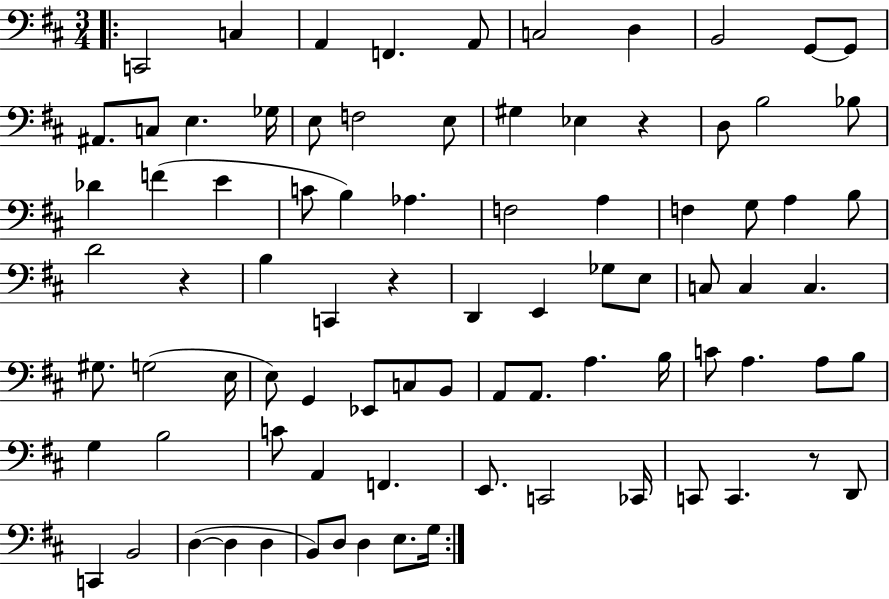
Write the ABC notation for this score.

X:1
T:
M:3/4
L:1/8
K:D clef=bass
|: =C,,4 =C,2 | A,,2 =F,,3 A,, | =C,4 D,2 | B,,4 G,,- G,, |
^A,,3/2 =C, E,3 _G,/2 | E, =F,4 E, | ^G,2 _E,2 z2 | D, B,4 _B, |
_D2 (=F2 E2 | =C B,2) _A,3 | =F,4 A,2 | =F,2 G, A,2 B, |
D4 z2 | B,2 =C,,2 z2 | D,,2 E,,2 _G, E, | =C, =C,2 =C,3 |
^G,3/2 (=G,4 E,/2 | E,) G,,2 _E,, =C, B,, | A,, A,,3/2 A,3 B,/2 | =C A,3 A, B, |
G,2 B,4 | =C A,,2 =F,,3 | E,,3/2 =C,,4 _C,,/2 | =C,, =C,,3 z D,, |
=C,,2 B,,4 | (D,2- D,2 D,2 | B,,) D, D,2 E,3/2 G,/2 :|